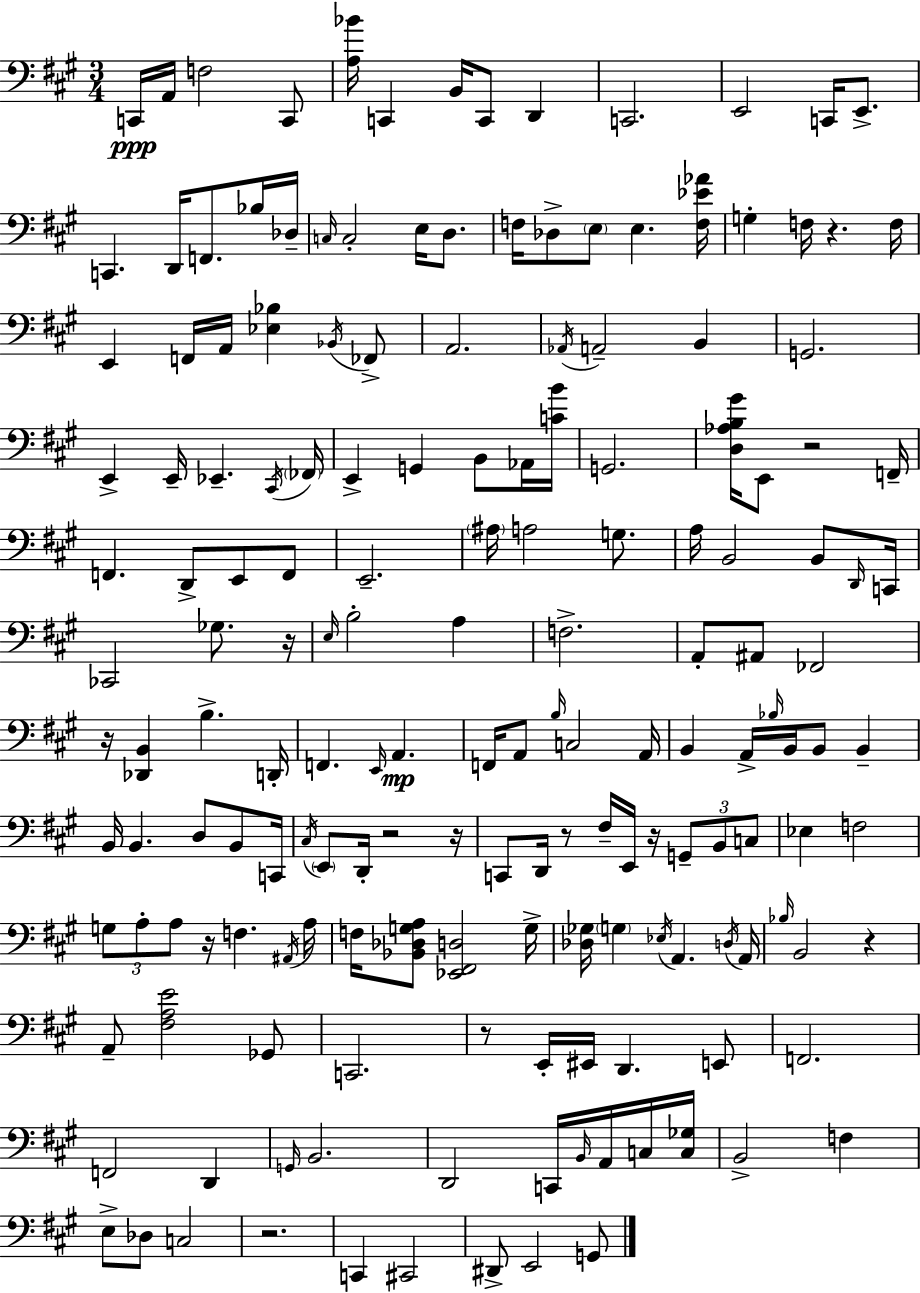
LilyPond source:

{
  \clef bass
  \numericTimeSignature
  \time 3/4
  \key a \major
  c,16\ppp a,16 f2 c,8 | <a bes'>16 c,4 b,16 c,8 d,4 | c,2. | e,2 c,16 e,8.-> | \break c,4. d,16 f,8. bes16 des16-- | \grace { c16 } c2-. e16 d8. | f16 des8-> \parenthesize e8 e4. <f ees' aes'>16 | g4-. f16 r4. f16 | \break e,4 f,16 a,16 <ees bes>4 \acciaccatura { bes,16 } fes,8-> | a,2. | \acciaccatura { aes,16 } a,2-- b,4 | g,2. | \break e,4-> e,16-- ees,4.-- \acciaccatura { cis,16 } \parenthesize fes,16 | e,4-> g,4 b,8 aes,16 <c' b'>16 | g,2. | <d aes b gis'>16 e,8 r2 f,16-- | \break f,4. d,8-> e,8 f,8 | e,2.-- | \parenthesize ais16 a2 g8. | a16 b,2 b,8 \grace { d,16 } c,16 | \break ces,2 ges8. r16 | \grace { e16 } b2-. a4 | f2.-> | a,8-. ais,8 fes,2 | \break r16 <des, b,>4 b4.-> d,16-. | f,4. \grace { e,16 }\mp a,4. | f,16 a,8 \grace { b16 } c2 a,16 | b,4 a,16-> \grace { bes16 } b,16 b,8 b,4-- | \break b,16 b,4. d8 b,8 c,16 | \acciaccatura { cis16 } \parenthesize e,8 d,16-. r2 r16 | c,8 d,16 r8 fis16-- e,16 r16 \tuplet 3/2 { g,8-- b,8 c8 } | ees4 f2 | \break \tuplet 3/2 { g8 a8-. a8 } r16 f4. \acciaccatura { ais,16 } a16 | f16 <bes, des g a>8 <ees, fis, d>2 g16-> | <des ges>16 \parenthesize g4 \acciaccatura { ees16 } a,4. \acciaccatura { d16 } a,16 | \grace { bes16 } b,2 r4 | \break a,8-- <fis a e'>2 ges,8 | c,2. | r8 e,16-. eis,16 d,4. e,8 | f,2. | \break f,2 d,4 | \grace { g,16 } b,2. | d,2 c,16 \grace { b,16 } a,16 c16 <c ges>16 | b,2-> f4 | \break e8-> des8 c2 | r2. | c,4 cis,2 | dis,8-> e,2 g,8 | \break \bar "|."
}